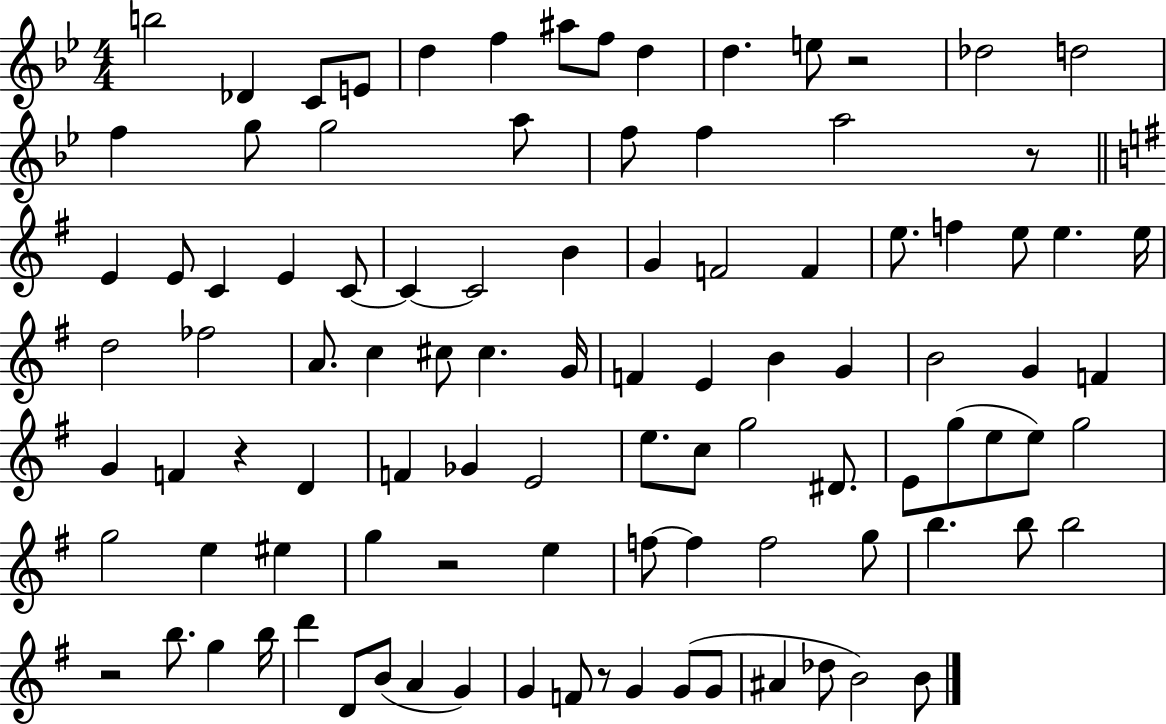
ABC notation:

X:1
T:
M:4/4
L:1/8
K:Bb
=b4 _D2 C =E | d2 f2 ^a f d2 | d3 =e z4 | _d4 =d4 |
f2 g g4 a | f f2 a4 z ||
K:G
E2 E C2 E2 C- | C2- C4 B2 | G2 =F4 =F2 | e3/2 =f2 e e3 e/2 |
d4 _f4 | A3/2 c2 ^c ^c3 G/2 | =F2 E2 B2 G2 | B4 G2 =F2 |
G2 =F2 z2 D2 | =F2 _G2 E4 | e3/2 c g4 ^D3/2 | E (g e e) g4 |
g4 e2 ^e2 | g2 z4 e2 | =f- =f2 =f4 g | b3 b b4 |
z4 b3/2 g2 b/2 | d'2 D (B A2 G2) | G2 =F z G2 (G G | ^A2 _d B4) B |]